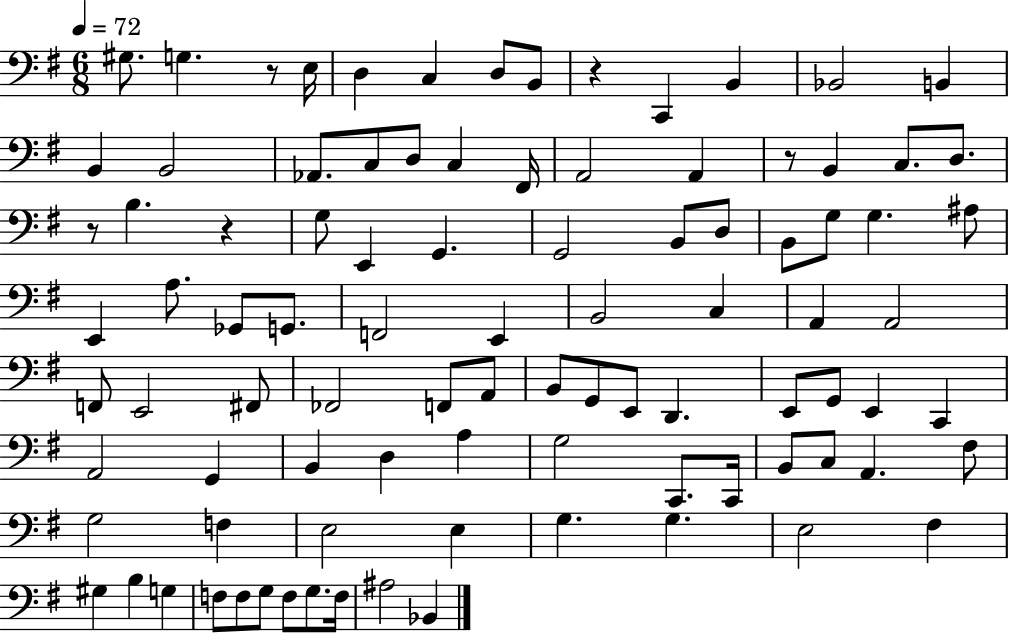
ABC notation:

X:1
T:
M:6/8
L:1/8
Q:1/4=72
K:G clef=bass
^G,3/2 =G,3 z E,/2 | D,2 C,2 D, B,, | z2 C,,2 B,,2 | _B,,4 =B,,2 |
B,,2 B,,4 | _A,,3/2 C, D, C,2 F,,/2 | A,,4 A,,2 | z B,,2 C,3/2 D,3/2 |
z B,3 z2 | G, E,,2 G,,3 | G,,4 B,, D, | B,, G, G,3 ^A, |
E,,2 A,3/2 _G,, =G,,3/2 | =F,,4 E,,2 | B,,4 C,2 | A,,2 A,,4 |
=F,, E,,4 ^F,, | _F,,4 =F,, A,, | B,, G,, E,, D,,3 | E,, G,, E,,2 C,,2 |
A,,4 G,,2 | B,,2 D,2 A,2 | G,4 C,,3/2 C,,/2 | B,, C, A,,3 F, |
G,4 =F,2 | E,4 E,2 | G,3 G,3 | E,4 F,2 |
^G,2 B,2 =G,2 | =F, =F, G, =F, G,3/2 =F,/2 | ^A,4 _B,,2 |]